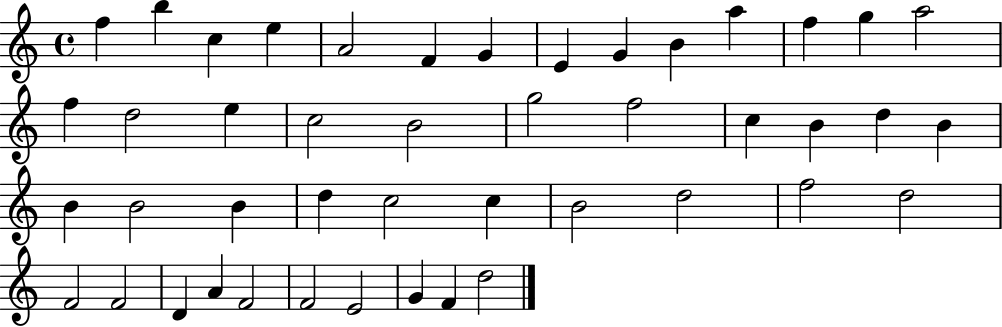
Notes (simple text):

F5/q B5/q C5/q E5/q A4/h F4/q G4/q E4/q G4/q B4/q A5/q F5/q G5/q A5/h F5/q D5/h E5/q C5/h B4/h G5/h F5/h C5/q B4/q D5/q B4/q B4/q B4/h B4/q D5/q C5/h C5/q B4/h D5/h F5/h D5/h F4/h F4/h D4/q A4/q F4/h F4/h E4/h G4/q F4/q D5/h